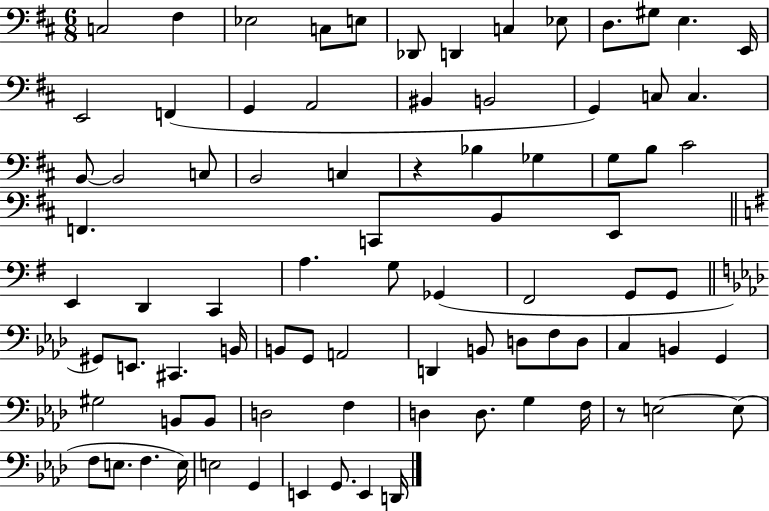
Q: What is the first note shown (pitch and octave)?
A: C3